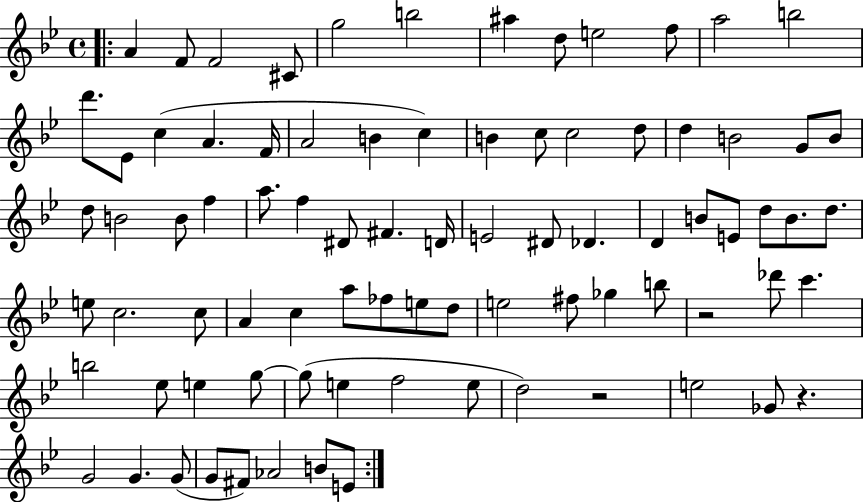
A4/q F4/e F4/h C#4/e G5/h B5/h A#5/q D5/e E5/h F5/e A5/h B5/h D6/e. Eb4/e C5/q A4/q. F4/s A4/h B4/q C5/q B4/q C5/e C5/h D5/e D5/q B4/h G4/e B4/e D5/e B4/h B4/e F5/q A5/e. F5/q D#4/e F#4/q. D4/s E4/h D#4/e Db4/q. D4/q B4/e E4/e D5/e B4/e. D5/e. E5/e C5/h. C5/e A4/q C5/q A5/e Fb5/e E5/e D5/e E5/h F#5/e Gb5/q B5/e R/h Db6/e C6/q. B5/h Eb5/e E5/q G5/e G5/e E5/q F5/h E5/e D5/h R/h E5/h Gb4/e R/q. G4/h G4/q. G4/e G4/e F#4/e Ab4/h B4/e E4/e